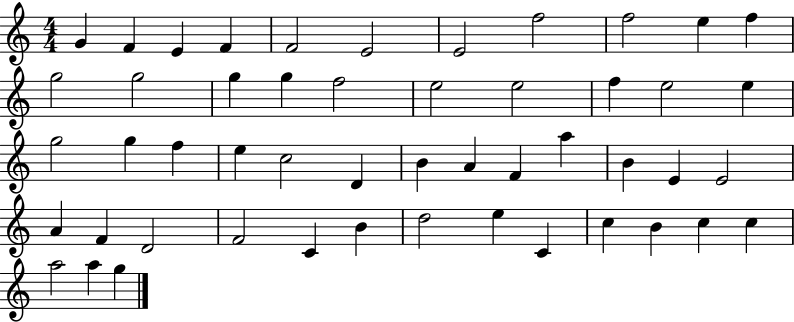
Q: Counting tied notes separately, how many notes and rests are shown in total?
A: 50